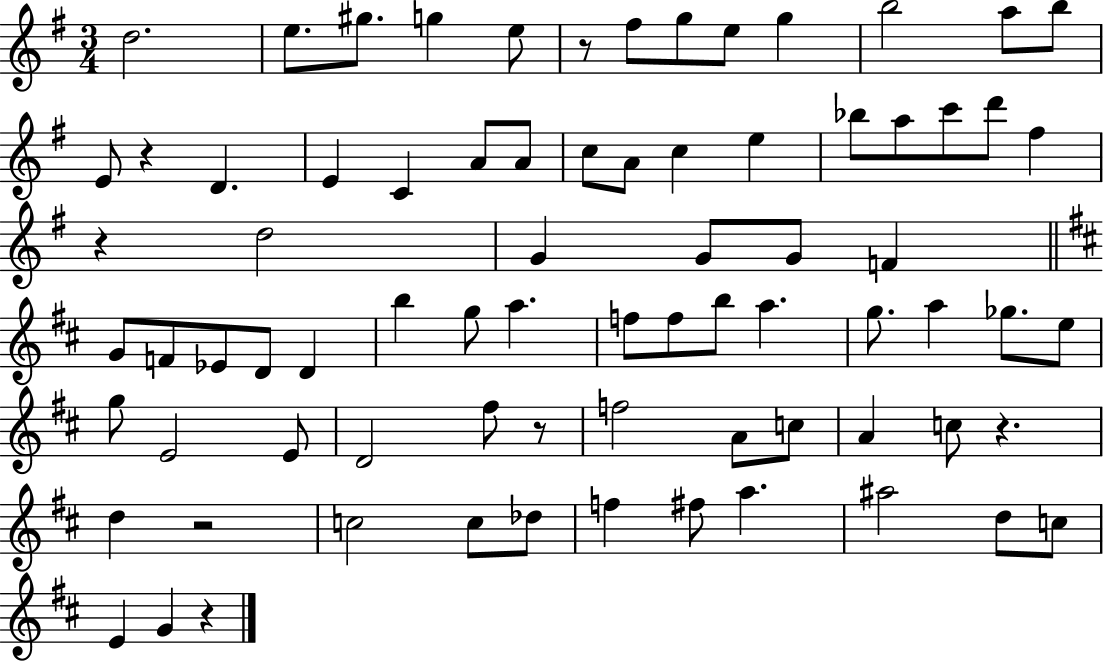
D5/h. E5/e. G#5/e. G5/q E5/e R/e F#5/e G5/e E5/e G5/q B5/h A5/e B5/e E4/e R/q D4/q. E4/q C4/q A4/e A4/e C5/e A4/e C5/q E5/q Bb5/e A5/e C6/e D6/e F#5/q R/q D5/h G4/q G4/e G4/e F4/q G4/e F4/e Eb4/e D4/e D4/q B5/q G5/e A5/q. F5/e F5/e B5/e A5/q. G5/e. A5/q Gb5/e. E5/e G5/e E4/h E4/e D4/h F#5/e R/e F5/h A4/e C5/e A4/q C5/e R/q. D5/q R/h C5/h C5/e Db5/e F5/q F#5/e A5/q. A#5/h D5/e C5/e E4/q G4/q R/q